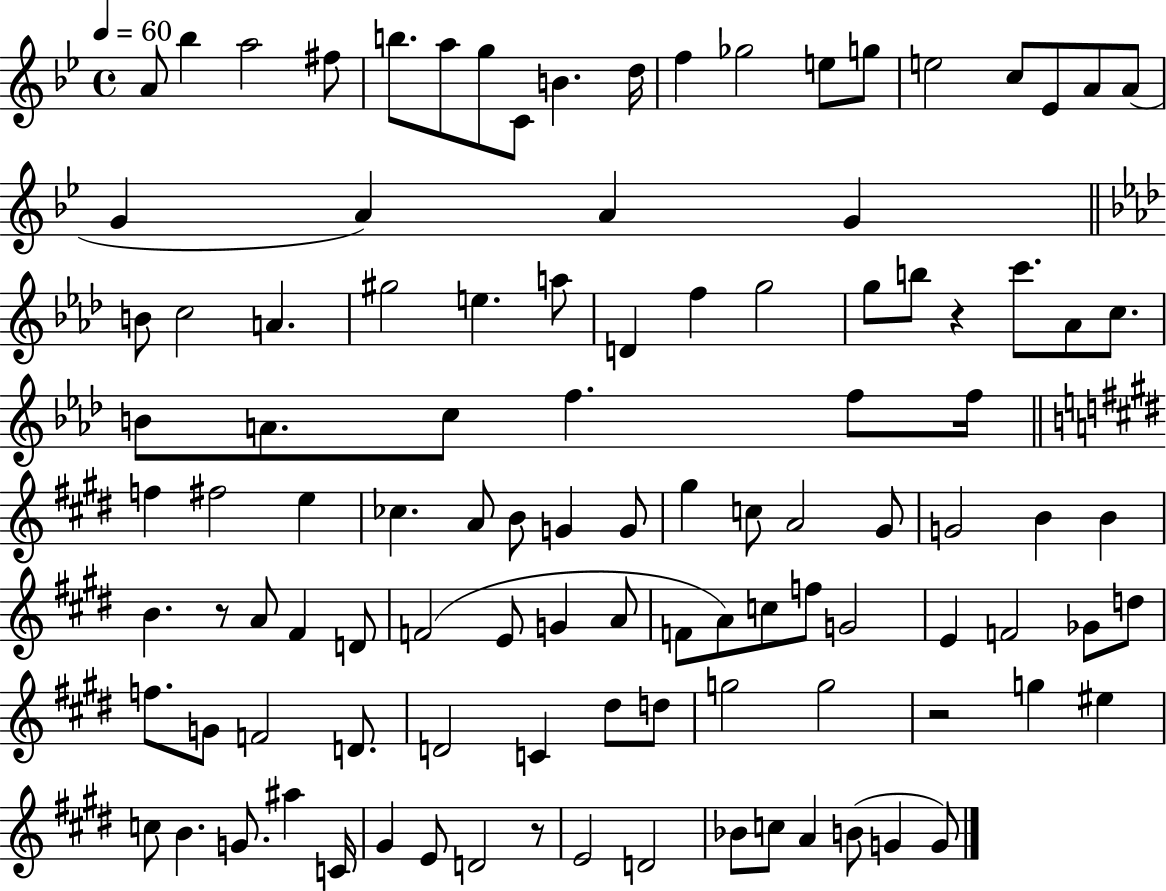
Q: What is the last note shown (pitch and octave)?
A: G4